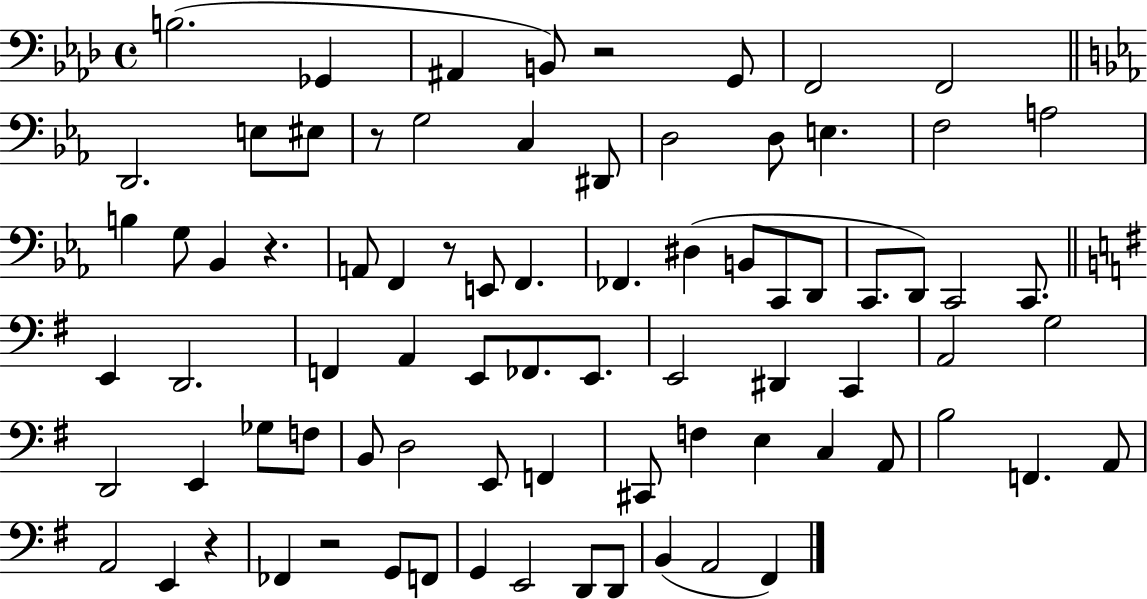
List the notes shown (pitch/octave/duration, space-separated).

B3/h. Gb2/q A#2/q B2/e R/h G2/e F2/h F2/h D2/h. E3/e E#3/e R/e G3/h C3/q D#2/e D3/h D3/e E3/q. F3/h A3/h B3/q G3/e Bb2/q R/q. A2/e F2/q R/e E2/e F2/q. Fb2/q. D#3/q B2/e C2/e D2/e C2/e. D2/e C2/h C2/e. E2/q D2/h. F2/q A2/q E2/e Fb2/e. E2/e. E2/h D#2/q C2/q A2/h G3/h D2/h E2/q Gb3/e F3/e B2/e D3/h E2/e F2/q C#2/e F3/q E3/q C3/q A2/e B3/h F2/q. A2/e A2/h E2/q R/q Fb2/q R/h G2/e F2/e G2/q E2/h D2/e D2/e B2/q A2/h F#2/q